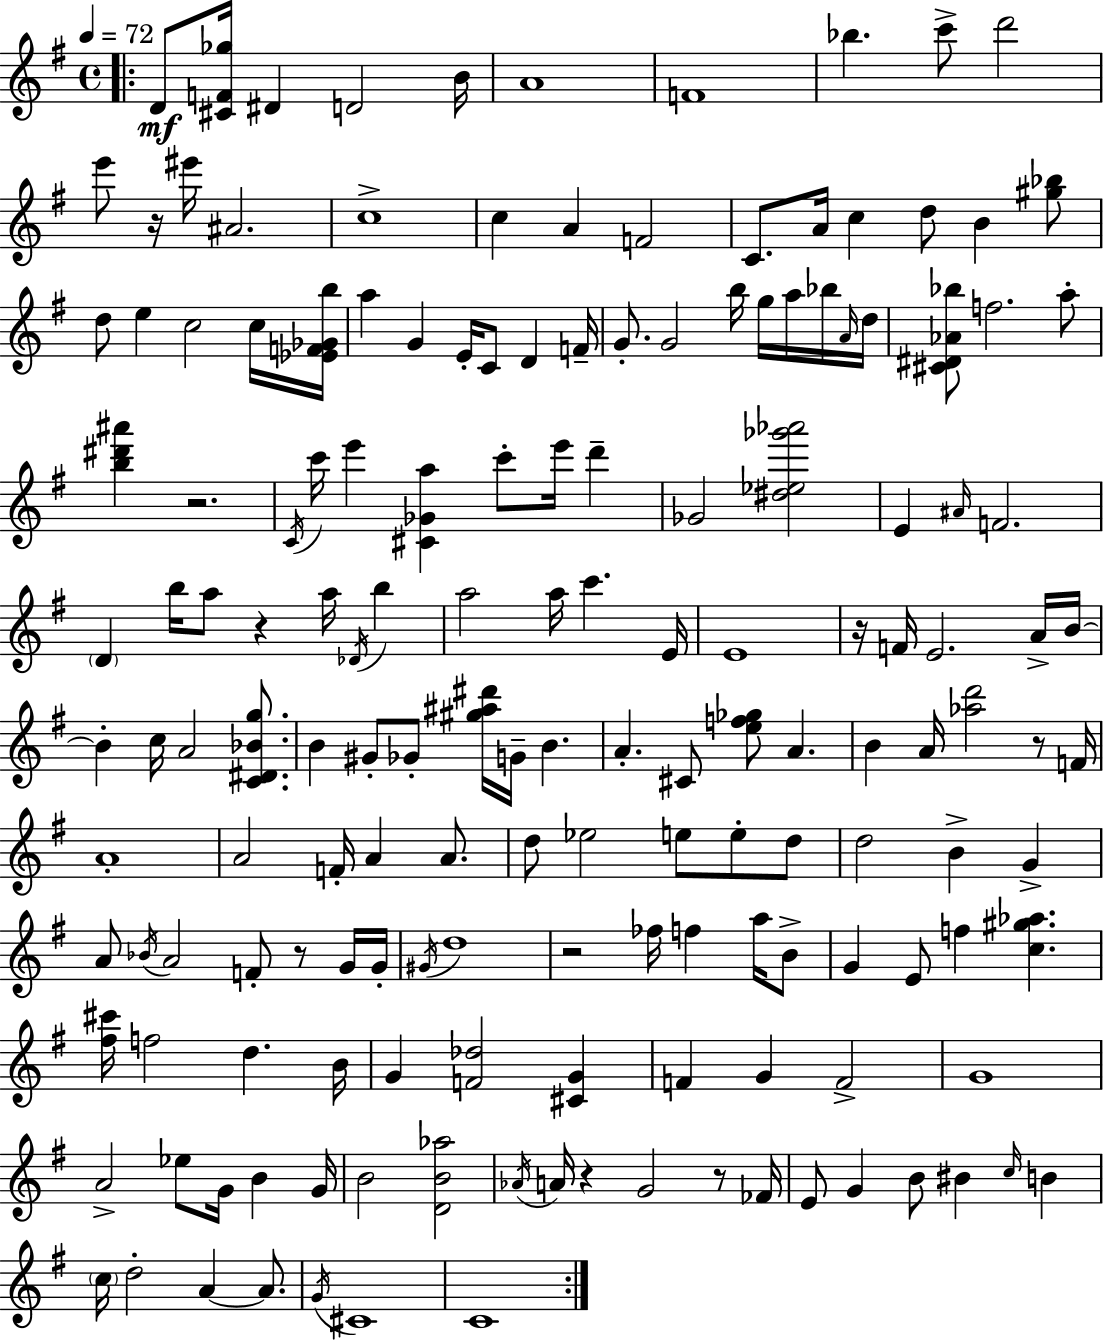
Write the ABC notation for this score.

X:1
T:
M:C
L:1/8
Q:1/4=72
K:G
|: !mf!D [^C=F_g]/2 ^D2 =D4 B/2 | A8 | =F8 | _b3 !accent!c' d'4 |
e' z/2 ^e'/2 ^A6 | !accent!c8 | c2 A2 =F4 | C3/2 A/2 c2 d B2 [^g_b] |
d e2 c4 c/2 [_E=F_Gb]/2 | a2 G2 .E/2 C D2 !tenuto!=F/2 | .G3/2 G4 b/2 g/2 a/2 _b/2 {A/2} d/2 | [^C^D_A_b] =f6 .=a |
[b^d'^a']2 z6 | {/C/2} c'/2 e'2 [^C_Ga]2 .=c' e'/2 !tenuto!d'2 | _G4 [^d_e_g'_a']4 | E2 {^A/2} =F6 |
D2 b/2 a z2 a/2 {/_D/2} b2 | a4 a/2 c'3 E/2 | E8 | z/2 =F/2 E6 !accent!A/2 B/2- |
.B2 c/2 A4 [C^D_Bg]3/2 | B2 .^G ._G [^g^a^d']/2 !tenuto!=G/2 B3 | .A3 ^C [e=f_g] A3 | B2 A/2 [_ad']4 z =F/2 |
.A8 | A4 .=F/2 A2 A3/2 | d _e4 =e .=e d | d4 !accent!B2 !accent!G2 |
A {/_B/2} A4 .=F z G/2 .G/2 | {/^G/2} d8 | z4 _f/2 =f2 a/2 !accent!B | G2 E =f2 [c^g_a]3 |
[f^c']/2 =f4 d3 B/2 | G2 [=F_d]4 [^CG]2 | =F2 G2 !accent!=F4 | G8 |
!accent!A4 _e G/2 B2 G/2 | B4 [DB_a]4 | {/_A/2} =A/2 z2 G4 z _F/2 | E G2 B ^B2 {c/2} =B2 |
c/2 .d4 A2- A3/2 | {/G/2} ^C8 | C8 :|